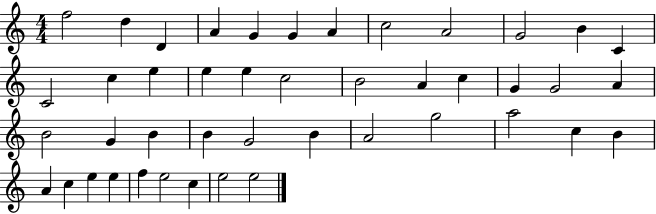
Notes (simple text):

F5/h D5/q D4/q A4/q G4/q G4/q A4/q C5/h A4/h G4/h B4/q C4/q C4/h C5/q E5/q E5/q E5/q C5/h B4/h A4/q C5/q G4/q G4/h A4/q B4/h G4/q B4/q B4/q G4/h B4/q A4/h G5/h A5/h C5/q B4/q A4/q C5/q E5/q E5/q F5/q E5/h C5/q E5/h E5/h